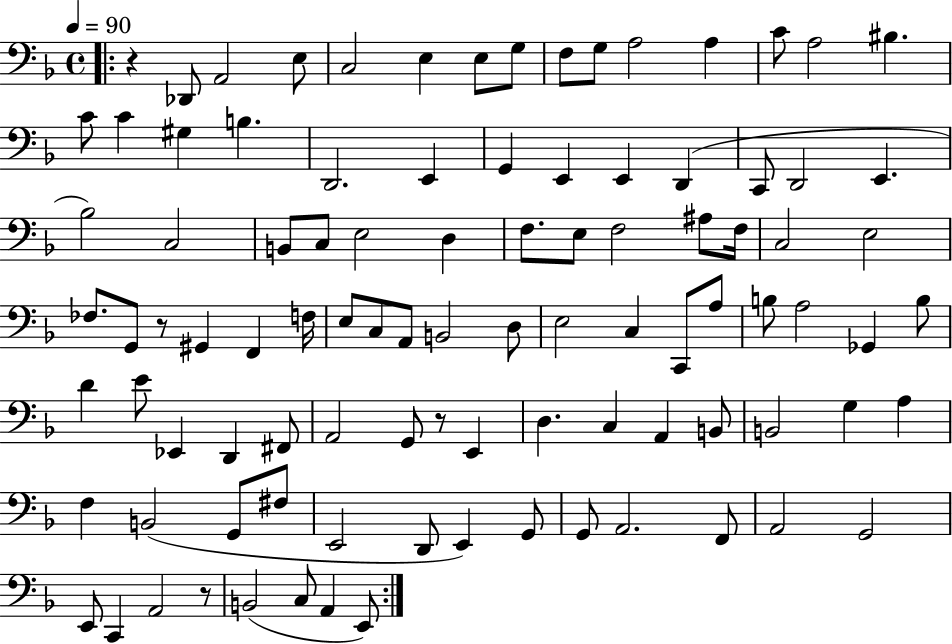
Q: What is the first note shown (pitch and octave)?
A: Db2